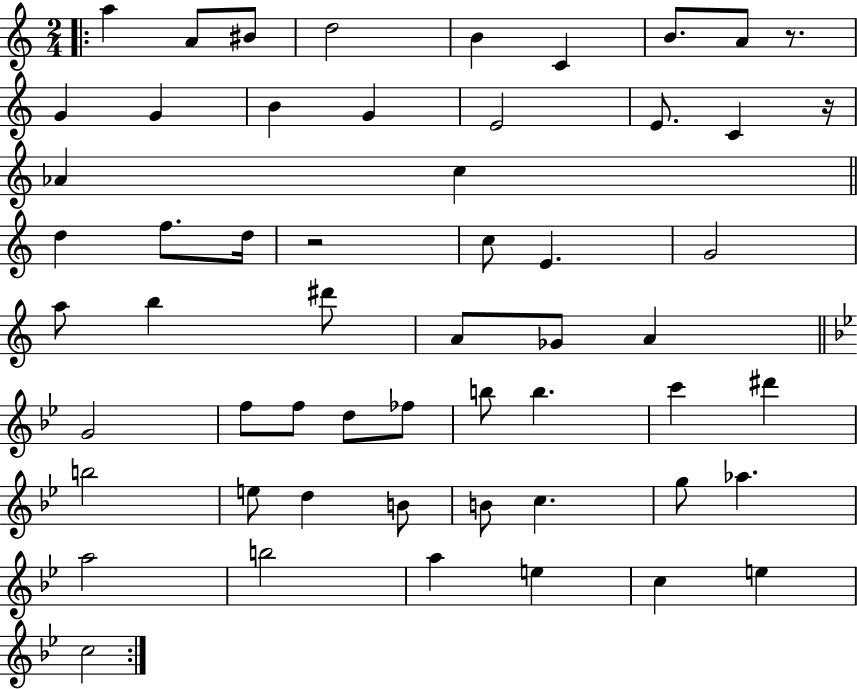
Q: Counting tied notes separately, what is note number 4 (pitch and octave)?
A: D5